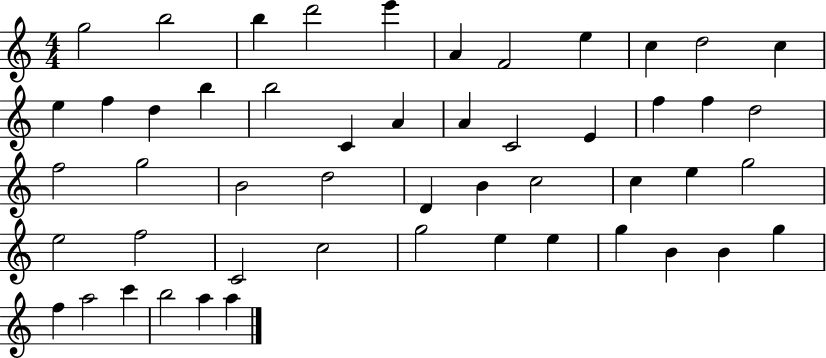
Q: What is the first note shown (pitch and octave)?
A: G5